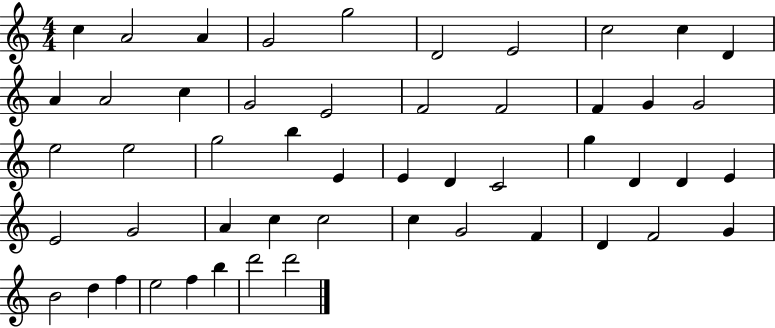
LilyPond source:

{
  \clef treble
  \numericTimeSignature
  \time 4/4
  \key c \major
  c''4 a'2 a'4 | g'2 g''2 | d'2 e'2 | c''2 c''4 d'4 | \break a'4 a'2 c''4 | g'2 e'2 | f'2 f'2 | f'4 g'4 g'2 | \break e''2 e''2 | g''2 b''4 e'4 | e'4 d'4 c'2 | g''4 d'4 d'4 e'4 | \break e'2 g'2 | a'4 c''4 c''2 | c''4 g'2 f'4 | d'4 f'2 g'4 | \break b'2 d''4 f''4 | e''2 f''4 b''4 | d'''2 d'''2 | \bar "|."
}